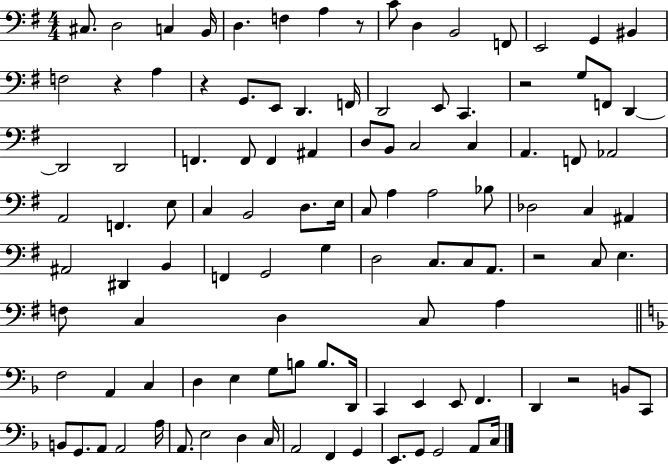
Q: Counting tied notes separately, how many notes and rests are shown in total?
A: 109